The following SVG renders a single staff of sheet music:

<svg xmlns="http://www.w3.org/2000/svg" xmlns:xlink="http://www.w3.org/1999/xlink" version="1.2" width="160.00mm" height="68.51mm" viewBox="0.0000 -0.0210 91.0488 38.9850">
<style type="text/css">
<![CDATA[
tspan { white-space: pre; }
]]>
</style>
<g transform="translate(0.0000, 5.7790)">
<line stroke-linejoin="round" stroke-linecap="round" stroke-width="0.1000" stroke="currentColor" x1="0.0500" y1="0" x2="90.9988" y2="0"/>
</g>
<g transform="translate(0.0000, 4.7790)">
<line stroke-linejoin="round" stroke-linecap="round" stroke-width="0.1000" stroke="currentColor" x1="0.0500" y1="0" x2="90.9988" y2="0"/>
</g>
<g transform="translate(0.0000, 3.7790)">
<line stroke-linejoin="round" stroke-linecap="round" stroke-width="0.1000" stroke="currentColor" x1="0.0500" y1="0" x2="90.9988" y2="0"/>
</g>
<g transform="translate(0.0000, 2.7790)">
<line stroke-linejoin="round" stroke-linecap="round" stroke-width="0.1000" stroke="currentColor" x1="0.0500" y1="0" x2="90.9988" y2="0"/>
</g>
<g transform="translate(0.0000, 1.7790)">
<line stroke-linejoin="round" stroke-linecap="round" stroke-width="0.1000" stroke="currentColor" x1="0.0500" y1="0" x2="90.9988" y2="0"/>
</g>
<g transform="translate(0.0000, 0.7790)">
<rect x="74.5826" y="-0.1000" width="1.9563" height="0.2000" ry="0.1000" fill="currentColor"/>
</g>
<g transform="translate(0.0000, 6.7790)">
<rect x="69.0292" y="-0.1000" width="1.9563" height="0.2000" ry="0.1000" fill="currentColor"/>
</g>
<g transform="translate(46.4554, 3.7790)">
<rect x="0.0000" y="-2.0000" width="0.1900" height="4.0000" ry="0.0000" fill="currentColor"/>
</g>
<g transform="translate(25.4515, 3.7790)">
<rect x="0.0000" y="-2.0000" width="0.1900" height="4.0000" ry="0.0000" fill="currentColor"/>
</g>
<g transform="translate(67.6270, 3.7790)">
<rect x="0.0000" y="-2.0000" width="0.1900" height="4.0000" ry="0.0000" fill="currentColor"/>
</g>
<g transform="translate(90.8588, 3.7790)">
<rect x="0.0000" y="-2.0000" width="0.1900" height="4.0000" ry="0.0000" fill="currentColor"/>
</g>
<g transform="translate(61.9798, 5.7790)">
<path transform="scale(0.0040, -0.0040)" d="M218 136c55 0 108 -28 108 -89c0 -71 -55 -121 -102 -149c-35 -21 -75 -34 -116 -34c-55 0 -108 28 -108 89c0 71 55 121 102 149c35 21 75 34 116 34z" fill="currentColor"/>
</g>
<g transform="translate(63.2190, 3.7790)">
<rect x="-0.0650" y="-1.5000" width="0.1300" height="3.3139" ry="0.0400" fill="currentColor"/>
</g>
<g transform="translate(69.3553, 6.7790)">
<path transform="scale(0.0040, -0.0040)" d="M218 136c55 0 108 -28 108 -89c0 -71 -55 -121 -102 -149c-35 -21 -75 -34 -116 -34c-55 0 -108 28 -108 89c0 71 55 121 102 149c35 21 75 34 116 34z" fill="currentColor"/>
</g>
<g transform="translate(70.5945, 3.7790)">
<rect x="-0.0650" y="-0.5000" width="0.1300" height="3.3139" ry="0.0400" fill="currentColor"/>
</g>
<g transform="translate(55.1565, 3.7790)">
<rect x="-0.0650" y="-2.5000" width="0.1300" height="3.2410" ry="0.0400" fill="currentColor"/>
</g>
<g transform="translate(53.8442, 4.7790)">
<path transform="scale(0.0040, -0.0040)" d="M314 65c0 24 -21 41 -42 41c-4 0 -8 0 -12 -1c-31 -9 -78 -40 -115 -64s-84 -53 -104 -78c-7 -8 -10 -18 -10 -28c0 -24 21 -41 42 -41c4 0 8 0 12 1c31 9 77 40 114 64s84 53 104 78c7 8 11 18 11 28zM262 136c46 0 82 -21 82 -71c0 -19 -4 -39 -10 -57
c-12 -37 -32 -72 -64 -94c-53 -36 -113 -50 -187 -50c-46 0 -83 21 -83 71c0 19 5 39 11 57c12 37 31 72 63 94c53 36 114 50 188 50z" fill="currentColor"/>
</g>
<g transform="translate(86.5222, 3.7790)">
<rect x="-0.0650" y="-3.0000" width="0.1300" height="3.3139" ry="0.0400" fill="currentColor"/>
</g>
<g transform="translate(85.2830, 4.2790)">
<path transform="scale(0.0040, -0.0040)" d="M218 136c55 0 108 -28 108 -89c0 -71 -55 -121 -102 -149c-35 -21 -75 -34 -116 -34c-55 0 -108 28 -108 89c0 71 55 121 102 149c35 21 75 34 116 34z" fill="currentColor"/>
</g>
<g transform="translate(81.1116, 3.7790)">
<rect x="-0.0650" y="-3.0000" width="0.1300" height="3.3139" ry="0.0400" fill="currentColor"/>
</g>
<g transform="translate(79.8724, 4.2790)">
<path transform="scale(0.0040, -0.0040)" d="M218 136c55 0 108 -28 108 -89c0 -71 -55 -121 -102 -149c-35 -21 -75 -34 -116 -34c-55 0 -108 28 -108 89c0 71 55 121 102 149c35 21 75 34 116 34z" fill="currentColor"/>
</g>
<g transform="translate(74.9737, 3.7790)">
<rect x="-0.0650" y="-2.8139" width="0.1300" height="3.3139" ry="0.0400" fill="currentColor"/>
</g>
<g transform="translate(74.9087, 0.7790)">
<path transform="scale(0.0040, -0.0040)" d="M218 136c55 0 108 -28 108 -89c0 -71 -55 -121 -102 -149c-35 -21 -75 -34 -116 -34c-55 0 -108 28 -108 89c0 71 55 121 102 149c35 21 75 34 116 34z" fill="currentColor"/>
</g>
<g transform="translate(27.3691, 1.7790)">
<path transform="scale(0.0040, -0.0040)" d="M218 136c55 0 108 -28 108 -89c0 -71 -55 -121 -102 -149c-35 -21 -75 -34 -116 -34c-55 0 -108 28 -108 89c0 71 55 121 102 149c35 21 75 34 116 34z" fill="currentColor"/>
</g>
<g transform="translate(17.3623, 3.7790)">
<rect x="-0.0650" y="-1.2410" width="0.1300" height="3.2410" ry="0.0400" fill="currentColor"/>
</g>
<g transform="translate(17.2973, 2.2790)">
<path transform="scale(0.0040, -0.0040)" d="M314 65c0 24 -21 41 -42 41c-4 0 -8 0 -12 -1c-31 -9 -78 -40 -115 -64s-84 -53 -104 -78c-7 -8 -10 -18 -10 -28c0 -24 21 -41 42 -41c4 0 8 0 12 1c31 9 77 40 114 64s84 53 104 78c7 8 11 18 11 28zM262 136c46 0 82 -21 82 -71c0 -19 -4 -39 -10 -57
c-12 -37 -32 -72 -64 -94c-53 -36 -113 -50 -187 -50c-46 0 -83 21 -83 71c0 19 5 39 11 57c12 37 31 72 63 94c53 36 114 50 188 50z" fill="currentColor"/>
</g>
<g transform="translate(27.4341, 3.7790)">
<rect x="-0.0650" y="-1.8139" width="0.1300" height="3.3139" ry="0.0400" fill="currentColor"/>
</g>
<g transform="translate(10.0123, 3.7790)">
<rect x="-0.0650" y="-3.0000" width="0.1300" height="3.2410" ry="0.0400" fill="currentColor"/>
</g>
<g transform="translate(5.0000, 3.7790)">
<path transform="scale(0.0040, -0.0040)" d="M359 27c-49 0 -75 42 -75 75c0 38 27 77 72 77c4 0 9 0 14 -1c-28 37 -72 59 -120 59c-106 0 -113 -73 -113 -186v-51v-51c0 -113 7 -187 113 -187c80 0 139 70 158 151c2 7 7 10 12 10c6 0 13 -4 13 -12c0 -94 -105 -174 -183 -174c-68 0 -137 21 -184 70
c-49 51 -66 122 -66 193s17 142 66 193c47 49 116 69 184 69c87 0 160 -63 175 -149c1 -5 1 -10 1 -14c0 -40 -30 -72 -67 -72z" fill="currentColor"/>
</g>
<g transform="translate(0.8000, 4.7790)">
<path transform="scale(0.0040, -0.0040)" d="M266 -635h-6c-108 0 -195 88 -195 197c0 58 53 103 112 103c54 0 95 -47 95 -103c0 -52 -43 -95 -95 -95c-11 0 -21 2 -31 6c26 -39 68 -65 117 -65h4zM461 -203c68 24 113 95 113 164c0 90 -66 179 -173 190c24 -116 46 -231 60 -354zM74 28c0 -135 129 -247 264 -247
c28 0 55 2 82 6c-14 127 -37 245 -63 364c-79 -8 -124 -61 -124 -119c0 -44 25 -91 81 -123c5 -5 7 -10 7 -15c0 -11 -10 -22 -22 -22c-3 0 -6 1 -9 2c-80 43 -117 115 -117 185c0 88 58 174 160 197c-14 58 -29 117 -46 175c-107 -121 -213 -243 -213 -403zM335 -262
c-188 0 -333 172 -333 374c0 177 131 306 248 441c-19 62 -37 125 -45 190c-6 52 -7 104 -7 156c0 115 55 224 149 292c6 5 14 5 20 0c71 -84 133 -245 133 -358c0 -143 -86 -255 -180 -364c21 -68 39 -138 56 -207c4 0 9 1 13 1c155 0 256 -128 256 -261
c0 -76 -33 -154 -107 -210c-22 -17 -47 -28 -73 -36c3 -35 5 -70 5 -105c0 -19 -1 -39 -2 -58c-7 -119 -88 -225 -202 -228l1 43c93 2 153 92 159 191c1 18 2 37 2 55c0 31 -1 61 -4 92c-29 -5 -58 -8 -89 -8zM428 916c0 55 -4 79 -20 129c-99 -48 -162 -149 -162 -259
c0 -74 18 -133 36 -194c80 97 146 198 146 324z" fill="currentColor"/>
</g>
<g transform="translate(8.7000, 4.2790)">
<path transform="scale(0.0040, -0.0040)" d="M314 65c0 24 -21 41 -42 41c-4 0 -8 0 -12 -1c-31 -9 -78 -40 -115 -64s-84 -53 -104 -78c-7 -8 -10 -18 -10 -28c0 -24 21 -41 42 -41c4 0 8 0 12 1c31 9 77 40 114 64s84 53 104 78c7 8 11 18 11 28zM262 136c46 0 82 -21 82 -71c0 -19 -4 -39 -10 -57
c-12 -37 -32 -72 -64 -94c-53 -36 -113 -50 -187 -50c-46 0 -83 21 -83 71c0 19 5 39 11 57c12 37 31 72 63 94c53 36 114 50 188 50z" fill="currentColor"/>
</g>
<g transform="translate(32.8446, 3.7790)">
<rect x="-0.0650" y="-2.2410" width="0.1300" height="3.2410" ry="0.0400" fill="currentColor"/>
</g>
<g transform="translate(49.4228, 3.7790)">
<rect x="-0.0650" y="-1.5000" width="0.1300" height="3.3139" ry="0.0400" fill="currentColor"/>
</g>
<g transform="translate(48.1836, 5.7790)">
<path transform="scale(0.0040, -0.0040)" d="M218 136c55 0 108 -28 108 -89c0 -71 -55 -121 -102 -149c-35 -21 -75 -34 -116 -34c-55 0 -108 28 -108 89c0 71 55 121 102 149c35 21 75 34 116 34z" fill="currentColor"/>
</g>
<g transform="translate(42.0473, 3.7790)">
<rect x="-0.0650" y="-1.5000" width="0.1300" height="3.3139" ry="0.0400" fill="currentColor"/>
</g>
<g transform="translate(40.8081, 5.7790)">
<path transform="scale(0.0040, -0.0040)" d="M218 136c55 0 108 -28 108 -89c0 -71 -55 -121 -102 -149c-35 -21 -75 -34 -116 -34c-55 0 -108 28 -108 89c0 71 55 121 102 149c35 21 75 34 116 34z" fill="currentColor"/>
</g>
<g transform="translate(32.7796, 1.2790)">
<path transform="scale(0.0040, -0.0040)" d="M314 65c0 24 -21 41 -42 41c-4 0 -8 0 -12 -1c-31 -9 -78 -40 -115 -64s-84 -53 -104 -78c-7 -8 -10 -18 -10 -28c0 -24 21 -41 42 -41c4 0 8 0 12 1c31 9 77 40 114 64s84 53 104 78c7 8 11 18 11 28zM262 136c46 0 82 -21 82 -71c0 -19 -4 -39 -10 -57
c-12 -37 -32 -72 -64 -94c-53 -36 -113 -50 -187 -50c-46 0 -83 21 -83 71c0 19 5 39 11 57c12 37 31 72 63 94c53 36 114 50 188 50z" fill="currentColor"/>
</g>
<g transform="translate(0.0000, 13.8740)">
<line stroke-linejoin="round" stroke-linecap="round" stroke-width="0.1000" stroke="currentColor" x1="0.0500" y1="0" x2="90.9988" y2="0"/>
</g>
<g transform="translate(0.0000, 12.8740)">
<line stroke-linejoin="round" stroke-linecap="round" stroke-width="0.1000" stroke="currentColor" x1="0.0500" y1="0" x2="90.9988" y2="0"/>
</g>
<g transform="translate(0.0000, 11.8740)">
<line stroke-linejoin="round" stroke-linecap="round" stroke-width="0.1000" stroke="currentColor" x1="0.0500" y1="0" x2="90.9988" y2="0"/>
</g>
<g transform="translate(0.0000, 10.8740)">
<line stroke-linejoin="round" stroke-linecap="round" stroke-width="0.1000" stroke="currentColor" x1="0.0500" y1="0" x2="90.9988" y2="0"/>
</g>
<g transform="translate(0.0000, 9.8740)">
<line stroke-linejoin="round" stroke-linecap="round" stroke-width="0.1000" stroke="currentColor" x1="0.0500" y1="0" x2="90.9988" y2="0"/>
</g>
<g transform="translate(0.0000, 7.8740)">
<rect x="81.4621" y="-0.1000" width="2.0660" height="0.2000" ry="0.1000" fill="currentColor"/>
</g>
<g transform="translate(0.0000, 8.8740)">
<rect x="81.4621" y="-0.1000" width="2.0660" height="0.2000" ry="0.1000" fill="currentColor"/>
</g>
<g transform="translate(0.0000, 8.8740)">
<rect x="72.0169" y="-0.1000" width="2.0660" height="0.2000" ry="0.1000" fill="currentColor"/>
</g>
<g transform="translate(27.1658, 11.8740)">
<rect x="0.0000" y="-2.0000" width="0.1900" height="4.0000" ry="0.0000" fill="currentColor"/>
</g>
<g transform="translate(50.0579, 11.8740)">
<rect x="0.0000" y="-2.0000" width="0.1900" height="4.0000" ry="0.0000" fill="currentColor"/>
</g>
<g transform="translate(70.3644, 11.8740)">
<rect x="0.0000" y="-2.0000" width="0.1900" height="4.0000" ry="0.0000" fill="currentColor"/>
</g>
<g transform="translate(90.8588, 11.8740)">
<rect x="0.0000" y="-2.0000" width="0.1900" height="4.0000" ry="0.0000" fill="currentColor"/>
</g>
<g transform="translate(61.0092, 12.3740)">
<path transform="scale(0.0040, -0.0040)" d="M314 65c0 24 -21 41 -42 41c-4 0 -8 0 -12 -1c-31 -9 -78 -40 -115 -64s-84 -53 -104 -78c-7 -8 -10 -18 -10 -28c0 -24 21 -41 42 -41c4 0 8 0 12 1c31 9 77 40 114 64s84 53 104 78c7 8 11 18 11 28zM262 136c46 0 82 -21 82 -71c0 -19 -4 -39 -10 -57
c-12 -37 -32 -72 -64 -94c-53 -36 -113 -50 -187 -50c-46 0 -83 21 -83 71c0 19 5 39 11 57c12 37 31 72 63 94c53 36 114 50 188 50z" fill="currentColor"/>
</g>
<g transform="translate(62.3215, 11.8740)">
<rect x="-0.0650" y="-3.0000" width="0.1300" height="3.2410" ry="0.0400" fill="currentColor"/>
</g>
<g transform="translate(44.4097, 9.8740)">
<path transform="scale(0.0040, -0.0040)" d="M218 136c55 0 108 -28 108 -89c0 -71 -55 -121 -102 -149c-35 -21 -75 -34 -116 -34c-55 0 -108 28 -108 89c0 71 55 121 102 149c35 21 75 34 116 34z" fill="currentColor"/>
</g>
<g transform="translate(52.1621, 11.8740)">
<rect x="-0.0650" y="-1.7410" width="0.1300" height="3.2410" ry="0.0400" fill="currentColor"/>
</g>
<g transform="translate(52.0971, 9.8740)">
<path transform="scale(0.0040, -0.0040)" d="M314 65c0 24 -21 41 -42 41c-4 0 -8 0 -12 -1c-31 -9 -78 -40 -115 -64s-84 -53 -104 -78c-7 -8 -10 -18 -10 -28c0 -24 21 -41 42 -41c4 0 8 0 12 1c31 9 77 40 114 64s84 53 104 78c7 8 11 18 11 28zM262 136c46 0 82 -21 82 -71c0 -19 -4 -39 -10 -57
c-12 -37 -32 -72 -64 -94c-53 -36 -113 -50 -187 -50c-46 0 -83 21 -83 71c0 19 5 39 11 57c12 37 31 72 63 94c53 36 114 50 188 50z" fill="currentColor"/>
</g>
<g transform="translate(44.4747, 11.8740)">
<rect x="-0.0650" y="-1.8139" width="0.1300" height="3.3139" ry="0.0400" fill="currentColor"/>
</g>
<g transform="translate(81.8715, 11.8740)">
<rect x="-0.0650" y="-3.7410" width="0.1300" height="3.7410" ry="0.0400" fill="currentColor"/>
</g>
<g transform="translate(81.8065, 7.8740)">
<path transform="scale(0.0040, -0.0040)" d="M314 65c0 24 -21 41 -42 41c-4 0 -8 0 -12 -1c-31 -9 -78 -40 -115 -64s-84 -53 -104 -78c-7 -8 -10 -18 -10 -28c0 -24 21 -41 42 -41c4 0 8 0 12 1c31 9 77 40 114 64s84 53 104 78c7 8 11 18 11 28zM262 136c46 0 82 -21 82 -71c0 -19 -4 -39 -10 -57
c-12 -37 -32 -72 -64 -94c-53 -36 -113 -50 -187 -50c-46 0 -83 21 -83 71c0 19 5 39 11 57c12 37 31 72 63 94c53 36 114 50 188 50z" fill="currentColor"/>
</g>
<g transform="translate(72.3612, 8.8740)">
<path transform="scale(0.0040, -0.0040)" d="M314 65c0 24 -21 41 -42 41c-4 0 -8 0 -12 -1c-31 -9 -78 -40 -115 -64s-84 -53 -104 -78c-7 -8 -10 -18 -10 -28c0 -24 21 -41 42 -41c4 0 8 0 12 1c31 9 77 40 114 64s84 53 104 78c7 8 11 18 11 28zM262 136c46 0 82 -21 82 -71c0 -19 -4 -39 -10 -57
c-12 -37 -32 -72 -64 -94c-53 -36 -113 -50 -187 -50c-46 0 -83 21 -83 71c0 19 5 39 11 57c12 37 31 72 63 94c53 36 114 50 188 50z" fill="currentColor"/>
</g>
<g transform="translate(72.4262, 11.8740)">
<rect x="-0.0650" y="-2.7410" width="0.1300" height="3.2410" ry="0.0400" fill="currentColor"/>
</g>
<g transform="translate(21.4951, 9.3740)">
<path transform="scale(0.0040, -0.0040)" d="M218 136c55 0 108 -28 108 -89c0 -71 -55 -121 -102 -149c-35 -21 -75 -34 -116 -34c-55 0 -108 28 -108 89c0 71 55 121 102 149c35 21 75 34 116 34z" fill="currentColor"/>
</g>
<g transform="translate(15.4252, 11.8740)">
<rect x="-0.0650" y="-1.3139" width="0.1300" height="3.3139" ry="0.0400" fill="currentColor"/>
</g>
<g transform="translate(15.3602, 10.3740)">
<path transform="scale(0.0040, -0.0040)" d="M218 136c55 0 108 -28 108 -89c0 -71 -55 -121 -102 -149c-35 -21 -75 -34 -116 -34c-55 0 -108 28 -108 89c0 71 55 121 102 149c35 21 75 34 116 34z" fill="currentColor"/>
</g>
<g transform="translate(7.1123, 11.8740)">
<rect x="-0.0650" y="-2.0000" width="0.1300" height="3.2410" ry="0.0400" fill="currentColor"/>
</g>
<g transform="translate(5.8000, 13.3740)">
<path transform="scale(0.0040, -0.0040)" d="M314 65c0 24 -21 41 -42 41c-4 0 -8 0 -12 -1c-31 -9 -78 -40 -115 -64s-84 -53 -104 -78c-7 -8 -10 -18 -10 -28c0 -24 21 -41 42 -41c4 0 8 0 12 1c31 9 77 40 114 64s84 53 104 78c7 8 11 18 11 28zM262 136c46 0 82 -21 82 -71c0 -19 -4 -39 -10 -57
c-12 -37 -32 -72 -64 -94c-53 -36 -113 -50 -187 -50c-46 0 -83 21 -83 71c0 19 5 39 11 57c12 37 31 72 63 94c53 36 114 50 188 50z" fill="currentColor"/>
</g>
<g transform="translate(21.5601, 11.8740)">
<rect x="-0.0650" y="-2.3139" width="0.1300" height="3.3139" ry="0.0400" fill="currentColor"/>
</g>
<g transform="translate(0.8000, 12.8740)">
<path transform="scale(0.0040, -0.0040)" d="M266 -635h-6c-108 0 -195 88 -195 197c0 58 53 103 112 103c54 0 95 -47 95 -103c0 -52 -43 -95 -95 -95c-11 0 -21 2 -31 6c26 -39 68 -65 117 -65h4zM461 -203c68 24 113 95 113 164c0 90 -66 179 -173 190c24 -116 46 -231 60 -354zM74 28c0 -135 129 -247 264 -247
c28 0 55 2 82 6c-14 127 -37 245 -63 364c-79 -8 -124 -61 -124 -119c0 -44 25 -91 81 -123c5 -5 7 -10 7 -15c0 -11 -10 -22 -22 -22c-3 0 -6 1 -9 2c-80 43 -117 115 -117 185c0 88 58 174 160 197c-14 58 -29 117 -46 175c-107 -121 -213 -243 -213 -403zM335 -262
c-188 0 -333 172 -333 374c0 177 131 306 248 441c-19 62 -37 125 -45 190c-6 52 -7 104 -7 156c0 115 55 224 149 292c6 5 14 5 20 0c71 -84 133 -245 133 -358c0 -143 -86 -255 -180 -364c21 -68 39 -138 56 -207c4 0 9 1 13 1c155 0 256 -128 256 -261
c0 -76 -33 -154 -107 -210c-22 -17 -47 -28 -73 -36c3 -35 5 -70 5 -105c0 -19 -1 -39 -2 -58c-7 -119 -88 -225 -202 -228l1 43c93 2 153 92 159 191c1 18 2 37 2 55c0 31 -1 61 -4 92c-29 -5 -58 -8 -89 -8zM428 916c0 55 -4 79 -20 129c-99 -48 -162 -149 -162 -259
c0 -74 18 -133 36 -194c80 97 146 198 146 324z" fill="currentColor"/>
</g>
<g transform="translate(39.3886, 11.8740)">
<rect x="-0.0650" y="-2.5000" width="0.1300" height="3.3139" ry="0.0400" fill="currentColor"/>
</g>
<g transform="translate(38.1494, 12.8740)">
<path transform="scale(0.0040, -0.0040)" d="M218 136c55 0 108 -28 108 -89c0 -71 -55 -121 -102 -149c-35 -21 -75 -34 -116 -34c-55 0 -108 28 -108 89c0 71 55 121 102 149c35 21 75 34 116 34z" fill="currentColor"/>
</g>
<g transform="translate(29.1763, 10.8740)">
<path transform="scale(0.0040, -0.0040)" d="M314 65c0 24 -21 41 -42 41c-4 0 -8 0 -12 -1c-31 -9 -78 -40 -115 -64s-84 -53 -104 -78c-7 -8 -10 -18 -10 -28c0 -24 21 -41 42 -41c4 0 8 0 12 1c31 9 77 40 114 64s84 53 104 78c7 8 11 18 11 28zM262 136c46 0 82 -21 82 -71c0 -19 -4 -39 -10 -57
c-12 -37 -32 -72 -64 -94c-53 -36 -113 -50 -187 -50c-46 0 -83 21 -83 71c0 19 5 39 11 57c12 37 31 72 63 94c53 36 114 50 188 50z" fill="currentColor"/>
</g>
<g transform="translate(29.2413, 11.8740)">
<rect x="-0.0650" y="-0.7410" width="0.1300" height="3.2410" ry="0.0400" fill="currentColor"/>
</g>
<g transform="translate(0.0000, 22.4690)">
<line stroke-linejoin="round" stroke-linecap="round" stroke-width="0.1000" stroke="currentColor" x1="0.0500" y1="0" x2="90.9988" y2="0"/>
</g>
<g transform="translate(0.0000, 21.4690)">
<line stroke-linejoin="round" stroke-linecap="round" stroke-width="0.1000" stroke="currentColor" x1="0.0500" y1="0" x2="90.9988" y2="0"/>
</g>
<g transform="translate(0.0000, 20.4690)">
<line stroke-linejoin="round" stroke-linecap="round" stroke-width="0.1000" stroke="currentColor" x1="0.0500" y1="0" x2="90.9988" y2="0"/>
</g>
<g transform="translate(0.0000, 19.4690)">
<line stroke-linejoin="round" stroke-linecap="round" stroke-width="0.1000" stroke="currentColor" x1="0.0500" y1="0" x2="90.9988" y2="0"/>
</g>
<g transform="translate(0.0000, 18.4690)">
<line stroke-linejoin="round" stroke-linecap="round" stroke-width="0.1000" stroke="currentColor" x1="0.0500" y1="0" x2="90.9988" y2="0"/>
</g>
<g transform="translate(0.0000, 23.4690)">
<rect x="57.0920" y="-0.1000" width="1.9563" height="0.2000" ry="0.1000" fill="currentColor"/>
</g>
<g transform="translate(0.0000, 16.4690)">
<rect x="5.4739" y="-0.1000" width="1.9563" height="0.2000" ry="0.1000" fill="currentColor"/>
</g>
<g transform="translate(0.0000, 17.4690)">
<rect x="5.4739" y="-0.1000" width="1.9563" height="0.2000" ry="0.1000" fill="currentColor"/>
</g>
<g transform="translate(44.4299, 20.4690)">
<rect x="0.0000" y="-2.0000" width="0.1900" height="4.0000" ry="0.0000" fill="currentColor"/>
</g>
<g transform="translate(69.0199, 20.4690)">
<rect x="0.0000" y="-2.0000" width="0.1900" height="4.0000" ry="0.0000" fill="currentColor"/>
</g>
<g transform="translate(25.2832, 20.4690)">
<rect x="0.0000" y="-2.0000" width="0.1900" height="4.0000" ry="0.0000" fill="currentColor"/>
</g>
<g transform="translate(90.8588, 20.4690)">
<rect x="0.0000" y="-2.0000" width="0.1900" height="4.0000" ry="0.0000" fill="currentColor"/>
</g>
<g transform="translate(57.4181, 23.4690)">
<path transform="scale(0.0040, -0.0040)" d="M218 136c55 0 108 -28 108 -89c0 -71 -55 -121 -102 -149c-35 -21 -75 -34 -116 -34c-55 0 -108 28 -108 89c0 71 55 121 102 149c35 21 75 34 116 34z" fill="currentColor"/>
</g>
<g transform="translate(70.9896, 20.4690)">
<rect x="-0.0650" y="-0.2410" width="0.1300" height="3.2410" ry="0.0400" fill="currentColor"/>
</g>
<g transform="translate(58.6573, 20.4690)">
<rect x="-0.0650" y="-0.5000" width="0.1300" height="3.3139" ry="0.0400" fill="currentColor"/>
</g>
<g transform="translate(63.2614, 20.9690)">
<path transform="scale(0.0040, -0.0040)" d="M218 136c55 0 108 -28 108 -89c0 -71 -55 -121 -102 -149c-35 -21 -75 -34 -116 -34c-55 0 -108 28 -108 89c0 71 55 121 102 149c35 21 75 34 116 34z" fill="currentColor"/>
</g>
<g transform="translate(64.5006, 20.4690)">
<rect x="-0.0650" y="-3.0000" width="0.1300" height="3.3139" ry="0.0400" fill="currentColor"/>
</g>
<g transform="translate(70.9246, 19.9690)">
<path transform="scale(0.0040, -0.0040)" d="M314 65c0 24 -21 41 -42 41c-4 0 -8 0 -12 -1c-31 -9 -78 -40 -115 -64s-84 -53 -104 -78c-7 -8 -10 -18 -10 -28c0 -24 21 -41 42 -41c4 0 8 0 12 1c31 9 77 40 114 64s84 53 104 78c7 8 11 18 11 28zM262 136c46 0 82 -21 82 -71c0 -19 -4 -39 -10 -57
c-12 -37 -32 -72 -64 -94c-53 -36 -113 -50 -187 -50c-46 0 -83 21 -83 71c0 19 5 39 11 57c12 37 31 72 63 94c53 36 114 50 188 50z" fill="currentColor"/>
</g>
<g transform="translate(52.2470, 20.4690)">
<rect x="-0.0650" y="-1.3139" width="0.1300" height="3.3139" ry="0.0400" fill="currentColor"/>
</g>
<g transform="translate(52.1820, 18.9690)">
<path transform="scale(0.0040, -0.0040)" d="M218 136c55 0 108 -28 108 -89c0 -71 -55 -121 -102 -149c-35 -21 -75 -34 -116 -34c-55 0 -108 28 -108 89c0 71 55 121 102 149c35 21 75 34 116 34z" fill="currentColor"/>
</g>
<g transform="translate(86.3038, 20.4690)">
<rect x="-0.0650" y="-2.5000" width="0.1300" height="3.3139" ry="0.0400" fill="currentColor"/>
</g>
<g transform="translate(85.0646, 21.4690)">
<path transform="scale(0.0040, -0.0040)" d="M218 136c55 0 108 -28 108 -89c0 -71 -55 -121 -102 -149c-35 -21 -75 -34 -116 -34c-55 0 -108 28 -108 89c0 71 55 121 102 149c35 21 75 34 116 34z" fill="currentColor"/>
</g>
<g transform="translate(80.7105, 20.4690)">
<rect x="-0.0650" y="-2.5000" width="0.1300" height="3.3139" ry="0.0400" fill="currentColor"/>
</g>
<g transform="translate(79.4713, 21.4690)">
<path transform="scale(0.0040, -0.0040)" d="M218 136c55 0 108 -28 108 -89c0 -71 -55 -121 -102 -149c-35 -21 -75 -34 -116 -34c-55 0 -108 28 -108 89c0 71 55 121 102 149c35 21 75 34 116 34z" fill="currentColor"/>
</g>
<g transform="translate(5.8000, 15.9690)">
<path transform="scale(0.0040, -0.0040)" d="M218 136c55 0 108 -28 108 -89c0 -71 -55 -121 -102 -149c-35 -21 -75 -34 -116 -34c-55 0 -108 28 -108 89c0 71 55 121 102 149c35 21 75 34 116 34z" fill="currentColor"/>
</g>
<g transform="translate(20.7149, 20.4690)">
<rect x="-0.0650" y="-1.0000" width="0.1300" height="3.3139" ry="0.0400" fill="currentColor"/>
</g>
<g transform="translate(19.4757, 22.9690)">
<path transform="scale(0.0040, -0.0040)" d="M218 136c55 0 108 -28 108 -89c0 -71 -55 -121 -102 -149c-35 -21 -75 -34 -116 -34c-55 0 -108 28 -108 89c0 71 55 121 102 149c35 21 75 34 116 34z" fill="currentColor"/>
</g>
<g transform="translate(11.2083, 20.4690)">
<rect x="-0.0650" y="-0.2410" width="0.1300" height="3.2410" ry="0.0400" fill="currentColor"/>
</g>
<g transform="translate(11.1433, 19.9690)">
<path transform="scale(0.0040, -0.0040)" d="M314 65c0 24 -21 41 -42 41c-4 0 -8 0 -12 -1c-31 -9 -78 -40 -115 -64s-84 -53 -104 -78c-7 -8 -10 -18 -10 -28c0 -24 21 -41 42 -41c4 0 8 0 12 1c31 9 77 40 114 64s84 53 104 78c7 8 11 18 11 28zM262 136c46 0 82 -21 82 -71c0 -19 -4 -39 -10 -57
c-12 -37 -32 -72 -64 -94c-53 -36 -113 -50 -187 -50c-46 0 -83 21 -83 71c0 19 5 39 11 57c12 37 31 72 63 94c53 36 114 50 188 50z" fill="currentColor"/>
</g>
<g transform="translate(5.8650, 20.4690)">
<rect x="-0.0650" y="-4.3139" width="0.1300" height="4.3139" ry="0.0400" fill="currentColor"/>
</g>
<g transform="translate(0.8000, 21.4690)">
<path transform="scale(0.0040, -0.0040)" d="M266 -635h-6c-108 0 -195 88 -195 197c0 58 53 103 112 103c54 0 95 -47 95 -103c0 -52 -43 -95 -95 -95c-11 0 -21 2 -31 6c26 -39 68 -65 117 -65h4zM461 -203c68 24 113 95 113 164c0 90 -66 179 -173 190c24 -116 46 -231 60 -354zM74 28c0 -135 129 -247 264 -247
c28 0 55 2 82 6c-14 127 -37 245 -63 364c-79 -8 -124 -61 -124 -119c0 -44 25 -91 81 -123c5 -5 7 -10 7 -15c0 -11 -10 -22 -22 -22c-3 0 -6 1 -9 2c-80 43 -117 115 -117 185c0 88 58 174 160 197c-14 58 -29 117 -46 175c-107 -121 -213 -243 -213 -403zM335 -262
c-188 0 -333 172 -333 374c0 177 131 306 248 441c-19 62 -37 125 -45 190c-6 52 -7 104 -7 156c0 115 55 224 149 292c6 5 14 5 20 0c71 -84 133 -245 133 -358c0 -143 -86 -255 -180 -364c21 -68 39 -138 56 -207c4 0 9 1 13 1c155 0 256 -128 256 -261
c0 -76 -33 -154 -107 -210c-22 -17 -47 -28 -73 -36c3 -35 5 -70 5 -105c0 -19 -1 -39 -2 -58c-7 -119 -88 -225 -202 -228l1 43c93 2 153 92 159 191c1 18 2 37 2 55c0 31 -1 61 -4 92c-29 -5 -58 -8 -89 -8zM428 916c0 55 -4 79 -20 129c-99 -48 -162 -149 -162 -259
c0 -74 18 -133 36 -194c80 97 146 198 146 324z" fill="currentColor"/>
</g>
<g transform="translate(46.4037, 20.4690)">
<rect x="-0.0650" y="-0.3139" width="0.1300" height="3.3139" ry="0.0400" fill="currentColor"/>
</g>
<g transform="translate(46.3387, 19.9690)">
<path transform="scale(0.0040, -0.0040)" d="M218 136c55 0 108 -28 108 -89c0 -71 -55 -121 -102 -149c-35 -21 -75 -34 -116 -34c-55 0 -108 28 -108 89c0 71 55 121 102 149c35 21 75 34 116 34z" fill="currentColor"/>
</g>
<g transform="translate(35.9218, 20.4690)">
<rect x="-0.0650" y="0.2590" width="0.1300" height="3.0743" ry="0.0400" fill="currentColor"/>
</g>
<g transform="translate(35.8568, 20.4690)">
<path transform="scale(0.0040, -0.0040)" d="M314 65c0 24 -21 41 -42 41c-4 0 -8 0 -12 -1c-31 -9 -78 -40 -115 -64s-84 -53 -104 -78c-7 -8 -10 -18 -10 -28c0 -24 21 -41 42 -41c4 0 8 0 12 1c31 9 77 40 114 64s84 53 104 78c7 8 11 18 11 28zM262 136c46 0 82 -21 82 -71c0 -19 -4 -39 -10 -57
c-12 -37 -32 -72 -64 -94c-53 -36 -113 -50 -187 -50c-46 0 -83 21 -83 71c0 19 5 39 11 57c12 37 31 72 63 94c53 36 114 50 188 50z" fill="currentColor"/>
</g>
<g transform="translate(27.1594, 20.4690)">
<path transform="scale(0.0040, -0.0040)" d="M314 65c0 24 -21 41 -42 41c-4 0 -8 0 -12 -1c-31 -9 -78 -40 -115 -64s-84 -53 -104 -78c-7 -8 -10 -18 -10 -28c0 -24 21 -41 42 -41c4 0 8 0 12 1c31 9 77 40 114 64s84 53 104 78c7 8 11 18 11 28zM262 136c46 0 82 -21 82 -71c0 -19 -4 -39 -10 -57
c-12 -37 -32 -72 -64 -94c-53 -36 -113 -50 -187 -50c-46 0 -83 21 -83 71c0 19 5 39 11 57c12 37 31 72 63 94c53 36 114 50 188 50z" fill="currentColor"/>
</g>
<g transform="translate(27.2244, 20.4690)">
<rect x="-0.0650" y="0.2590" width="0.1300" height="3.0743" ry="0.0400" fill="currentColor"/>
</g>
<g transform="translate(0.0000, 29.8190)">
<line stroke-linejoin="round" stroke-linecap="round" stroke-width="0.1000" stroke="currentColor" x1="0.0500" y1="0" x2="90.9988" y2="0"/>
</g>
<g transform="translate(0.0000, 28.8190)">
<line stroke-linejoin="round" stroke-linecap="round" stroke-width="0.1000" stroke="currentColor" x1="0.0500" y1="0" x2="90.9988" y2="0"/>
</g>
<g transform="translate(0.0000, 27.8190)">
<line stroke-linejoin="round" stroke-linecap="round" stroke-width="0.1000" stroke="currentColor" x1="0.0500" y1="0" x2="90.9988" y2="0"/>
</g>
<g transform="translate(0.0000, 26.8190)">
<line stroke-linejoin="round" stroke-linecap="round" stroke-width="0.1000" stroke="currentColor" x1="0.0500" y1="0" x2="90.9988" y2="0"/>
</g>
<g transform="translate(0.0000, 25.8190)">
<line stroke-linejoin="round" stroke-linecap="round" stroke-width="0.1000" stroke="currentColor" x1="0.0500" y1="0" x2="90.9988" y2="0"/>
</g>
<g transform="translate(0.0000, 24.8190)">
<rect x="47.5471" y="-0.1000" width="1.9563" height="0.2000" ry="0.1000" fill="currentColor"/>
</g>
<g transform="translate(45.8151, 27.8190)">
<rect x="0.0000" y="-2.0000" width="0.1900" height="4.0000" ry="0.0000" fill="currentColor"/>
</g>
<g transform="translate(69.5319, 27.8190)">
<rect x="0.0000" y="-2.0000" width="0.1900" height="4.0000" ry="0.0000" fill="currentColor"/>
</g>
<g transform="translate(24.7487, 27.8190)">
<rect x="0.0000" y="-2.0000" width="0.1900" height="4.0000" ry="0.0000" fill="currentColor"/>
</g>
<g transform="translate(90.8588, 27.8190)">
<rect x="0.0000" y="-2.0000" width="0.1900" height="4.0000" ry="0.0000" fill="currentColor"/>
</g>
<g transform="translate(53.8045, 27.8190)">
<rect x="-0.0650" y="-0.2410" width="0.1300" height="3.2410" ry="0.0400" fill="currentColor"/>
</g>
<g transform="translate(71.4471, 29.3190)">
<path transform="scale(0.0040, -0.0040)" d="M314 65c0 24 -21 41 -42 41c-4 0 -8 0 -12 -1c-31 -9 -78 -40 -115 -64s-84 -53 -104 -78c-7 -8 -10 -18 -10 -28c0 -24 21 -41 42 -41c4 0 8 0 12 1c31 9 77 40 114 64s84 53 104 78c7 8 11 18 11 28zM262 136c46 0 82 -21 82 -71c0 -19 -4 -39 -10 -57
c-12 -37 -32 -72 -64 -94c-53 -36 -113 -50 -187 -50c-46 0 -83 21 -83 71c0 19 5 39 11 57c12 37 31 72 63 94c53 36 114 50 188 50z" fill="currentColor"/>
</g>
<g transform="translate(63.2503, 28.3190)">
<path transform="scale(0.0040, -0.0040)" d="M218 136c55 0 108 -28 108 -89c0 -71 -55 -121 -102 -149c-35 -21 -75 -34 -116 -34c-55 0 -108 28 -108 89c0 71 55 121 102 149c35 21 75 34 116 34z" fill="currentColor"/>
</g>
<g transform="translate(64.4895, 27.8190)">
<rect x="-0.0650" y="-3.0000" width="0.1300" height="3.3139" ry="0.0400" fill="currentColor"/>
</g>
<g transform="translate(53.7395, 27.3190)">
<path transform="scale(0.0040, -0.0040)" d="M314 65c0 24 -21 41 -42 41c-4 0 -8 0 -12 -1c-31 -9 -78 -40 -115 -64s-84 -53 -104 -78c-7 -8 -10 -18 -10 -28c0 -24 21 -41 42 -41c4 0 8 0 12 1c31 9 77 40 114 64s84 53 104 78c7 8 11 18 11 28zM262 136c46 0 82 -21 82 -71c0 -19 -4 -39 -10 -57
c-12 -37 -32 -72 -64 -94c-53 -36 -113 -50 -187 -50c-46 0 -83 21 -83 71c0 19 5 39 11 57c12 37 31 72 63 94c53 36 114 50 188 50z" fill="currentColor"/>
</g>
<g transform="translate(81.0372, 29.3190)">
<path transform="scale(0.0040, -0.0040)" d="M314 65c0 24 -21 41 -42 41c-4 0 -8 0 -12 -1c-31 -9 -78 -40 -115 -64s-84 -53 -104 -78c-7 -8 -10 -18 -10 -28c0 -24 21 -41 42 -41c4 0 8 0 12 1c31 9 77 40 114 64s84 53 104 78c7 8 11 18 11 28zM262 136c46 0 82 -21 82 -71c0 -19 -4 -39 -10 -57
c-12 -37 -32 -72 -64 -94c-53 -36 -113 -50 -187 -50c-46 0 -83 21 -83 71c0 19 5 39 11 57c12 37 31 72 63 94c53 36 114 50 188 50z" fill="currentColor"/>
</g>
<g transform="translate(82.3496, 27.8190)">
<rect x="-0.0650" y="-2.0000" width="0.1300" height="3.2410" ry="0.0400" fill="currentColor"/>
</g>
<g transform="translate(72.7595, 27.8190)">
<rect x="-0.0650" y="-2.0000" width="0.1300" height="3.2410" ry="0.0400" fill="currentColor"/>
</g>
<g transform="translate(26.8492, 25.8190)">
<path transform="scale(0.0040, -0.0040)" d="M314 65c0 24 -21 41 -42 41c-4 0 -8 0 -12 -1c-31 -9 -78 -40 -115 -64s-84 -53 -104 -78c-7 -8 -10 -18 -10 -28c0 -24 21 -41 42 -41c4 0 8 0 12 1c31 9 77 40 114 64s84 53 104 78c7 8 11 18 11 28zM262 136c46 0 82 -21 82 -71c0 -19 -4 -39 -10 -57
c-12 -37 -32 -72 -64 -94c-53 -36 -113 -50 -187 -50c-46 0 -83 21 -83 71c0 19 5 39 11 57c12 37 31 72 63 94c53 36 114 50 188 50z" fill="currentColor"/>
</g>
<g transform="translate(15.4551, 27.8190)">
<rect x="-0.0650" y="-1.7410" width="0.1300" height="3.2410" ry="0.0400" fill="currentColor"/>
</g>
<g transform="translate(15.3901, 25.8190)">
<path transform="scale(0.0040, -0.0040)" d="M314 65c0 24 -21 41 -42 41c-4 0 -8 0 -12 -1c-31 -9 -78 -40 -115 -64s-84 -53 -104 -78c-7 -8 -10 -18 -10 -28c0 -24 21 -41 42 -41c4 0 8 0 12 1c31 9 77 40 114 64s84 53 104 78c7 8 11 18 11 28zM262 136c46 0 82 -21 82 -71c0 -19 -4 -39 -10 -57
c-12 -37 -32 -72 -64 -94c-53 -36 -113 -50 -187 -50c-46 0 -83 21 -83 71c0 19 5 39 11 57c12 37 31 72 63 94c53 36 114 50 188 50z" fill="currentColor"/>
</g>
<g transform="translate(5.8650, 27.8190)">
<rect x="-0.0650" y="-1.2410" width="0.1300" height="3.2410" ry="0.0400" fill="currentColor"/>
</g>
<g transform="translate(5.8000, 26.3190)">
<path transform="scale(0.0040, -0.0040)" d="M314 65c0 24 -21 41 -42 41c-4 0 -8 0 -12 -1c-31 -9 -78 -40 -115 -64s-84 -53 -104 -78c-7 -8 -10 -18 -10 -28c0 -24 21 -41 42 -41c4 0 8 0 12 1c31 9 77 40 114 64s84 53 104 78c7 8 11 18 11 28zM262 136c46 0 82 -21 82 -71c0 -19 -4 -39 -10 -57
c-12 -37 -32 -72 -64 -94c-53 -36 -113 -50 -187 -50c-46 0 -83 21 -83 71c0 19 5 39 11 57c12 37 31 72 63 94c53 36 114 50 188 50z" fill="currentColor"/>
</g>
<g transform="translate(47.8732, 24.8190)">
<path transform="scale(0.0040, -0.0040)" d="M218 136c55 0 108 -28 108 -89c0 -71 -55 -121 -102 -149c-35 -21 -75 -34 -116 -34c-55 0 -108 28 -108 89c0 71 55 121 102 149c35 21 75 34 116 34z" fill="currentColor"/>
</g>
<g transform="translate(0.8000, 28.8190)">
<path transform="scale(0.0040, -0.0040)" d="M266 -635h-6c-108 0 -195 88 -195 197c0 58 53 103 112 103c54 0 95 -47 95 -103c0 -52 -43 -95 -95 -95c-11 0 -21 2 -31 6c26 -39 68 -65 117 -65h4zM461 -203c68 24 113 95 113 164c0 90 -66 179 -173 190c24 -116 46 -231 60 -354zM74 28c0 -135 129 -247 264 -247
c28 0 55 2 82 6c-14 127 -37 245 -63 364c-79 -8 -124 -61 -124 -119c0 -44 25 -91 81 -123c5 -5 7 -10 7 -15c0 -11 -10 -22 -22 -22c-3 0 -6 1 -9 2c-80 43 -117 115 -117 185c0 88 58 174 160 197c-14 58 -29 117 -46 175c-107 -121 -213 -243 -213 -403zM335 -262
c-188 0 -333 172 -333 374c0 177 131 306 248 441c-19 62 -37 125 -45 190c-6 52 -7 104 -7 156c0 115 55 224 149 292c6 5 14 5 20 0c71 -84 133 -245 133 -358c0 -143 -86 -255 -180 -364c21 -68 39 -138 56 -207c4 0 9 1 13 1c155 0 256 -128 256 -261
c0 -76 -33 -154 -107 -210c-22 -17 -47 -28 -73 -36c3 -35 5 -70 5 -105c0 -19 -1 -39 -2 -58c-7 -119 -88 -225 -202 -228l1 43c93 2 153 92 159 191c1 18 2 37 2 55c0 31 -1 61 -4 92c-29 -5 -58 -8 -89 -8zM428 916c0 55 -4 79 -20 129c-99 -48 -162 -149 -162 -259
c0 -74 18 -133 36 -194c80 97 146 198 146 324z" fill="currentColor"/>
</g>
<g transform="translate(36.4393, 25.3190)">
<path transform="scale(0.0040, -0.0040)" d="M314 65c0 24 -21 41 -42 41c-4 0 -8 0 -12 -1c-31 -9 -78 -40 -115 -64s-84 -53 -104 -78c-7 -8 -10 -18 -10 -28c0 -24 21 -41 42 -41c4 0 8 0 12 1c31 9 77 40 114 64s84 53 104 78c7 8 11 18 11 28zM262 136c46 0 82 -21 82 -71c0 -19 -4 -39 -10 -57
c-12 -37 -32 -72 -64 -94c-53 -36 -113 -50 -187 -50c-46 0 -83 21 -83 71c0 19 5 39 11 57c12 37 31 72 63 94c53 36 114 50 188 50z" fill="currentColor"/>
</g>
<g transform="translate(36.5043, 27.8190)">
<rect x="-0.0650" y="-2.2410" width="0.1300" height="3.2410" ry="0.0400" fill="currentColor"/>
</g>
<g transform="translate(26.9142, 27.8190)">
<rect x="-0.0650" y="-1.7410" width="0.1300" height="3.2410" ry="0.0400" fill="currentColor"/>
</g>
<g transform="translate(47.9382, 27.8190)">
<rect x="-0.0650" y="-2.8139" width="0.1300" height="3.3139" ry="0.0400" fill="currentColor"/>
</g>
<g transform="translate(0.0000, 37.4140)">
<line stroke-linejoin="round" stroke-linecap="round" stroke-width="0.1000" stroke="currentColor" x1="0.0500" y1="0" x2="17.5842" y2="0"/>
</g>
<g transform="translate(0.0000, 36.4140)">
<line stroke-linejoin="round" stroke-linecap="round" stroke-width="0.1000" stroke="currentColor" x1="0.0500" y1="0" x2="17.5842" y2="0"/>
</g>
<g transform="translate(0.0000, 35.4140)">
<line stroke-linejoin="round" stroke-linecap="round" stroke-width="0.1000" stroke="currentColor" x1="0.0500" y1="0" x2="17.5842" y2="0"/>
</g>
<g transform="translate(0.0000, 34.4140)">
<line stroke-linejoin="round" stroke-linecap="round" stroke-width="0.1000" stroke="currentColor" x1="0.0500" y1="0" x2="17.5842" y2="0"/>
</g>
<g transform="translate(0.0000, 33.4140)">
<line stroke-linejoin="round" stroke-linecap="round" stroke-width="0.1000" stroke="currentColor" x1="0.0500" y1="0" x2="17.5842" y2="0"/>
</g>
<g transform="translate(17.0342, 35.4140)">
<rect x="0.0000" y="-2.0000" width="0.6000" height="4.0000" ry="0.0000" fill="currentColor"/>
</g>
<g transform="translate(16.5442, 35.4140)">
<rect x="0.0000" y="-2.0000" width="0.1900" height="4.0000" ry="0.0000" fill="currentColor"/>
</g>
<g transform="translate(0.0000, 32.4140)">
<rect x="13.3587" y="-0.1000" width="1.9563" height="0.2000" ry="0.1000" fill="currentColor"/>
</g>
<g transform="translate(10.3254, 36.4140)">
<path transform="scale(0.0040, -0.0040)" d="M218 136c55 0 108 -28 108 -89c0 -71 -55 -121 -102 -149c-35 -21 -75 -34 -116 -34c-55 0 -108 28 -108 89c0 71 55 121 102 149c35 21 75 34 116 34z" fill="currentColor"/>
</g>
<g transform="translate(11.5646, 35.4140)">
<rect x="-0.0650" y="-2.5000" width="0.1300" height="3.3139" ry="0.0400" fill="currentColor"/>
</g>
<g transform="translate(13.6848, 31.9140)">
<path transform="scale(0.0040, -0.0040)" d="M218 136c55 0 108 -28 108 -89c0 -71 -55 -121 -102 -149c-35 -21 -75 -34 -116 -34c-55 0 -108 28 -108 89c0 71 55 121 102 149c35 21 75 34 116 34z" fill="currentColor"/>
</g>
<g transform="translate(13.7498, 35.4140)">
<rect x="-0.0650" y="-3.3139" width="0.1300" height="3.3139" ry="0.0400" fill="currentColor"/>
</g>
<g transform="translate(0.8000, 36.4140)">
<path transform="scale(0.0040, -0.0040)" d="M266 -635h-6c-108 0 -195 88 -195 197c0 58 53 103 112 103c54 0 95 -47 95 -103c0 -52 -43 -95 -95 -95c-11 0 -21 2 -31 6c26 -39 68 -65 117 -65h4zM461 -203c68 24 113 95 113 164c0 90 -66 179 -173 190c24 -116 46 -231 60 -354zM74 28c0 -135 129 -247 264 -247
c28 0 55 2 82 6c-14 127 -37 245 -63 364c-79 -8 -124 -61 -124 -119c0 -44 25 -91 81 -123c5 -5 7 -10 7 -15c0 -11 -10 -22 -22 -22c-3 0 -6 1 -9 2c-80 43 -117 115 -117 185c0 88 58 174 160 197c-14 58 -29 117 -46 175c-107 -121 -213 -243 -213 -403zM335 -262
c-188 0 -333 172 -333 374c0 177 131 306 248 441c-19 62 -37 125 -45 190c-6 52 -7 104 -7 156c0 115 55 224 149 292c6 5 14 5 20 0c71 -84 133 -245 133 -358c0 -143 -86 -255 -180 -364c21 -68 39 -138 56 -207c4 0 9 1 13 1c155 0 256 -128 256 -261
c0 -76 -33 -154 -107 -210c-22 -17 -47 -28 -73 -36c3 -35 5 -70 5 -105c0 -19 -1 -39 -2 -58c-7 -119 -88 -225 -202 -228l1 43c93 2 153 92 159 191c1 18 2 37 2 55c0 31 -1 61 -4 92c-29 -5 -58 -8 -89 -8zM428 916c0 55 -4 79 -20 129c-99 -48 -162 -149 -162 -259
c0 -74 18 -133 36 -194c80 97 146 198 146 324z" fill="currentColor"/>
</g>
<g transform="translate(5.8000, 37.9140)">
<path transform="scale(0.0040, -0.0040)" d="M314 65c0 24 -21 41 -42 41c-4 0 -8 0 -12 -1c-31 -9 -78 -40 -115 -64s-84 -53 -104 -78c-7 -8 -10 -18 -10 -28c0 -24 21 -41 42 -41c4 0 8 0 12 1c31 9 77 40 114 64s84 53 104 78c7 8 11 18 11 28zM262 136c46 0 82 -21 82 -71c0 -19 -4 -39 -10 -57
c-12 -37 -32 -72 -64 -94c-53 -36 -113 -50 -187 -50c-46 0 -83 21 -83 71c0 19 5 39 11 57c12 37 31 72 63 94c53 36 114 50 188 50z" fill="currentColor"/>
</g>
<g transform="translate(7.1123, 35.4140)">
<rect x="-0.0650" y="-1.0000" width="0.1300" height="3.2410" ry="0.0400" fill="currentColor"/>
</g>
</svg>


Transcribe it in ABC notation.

X:1
T:
M:C
L:1/8
K:C
A4 e4 | f2 g4 E2 | E2 G4 E2 | C2 a2 A2 A2 |
F4 e2 g2 | d4 G2 f2 | f4 A4 | a4 c'4 |
d'2 c4 D2 | B4 B4 | c2 e2 C2 A2 | c4 G2 G2 |
e4 f4 | f4 g4 | a2 c4 A2 | F4 F4 |
D4 G2 b2 |]